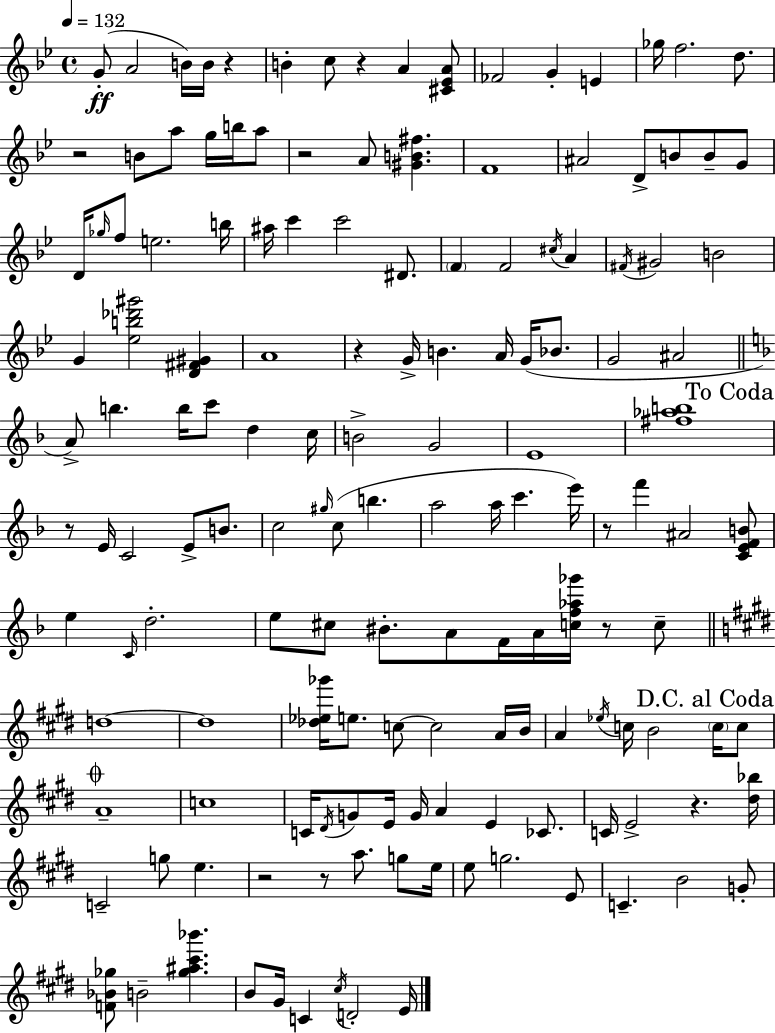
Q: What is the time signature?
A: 4/4